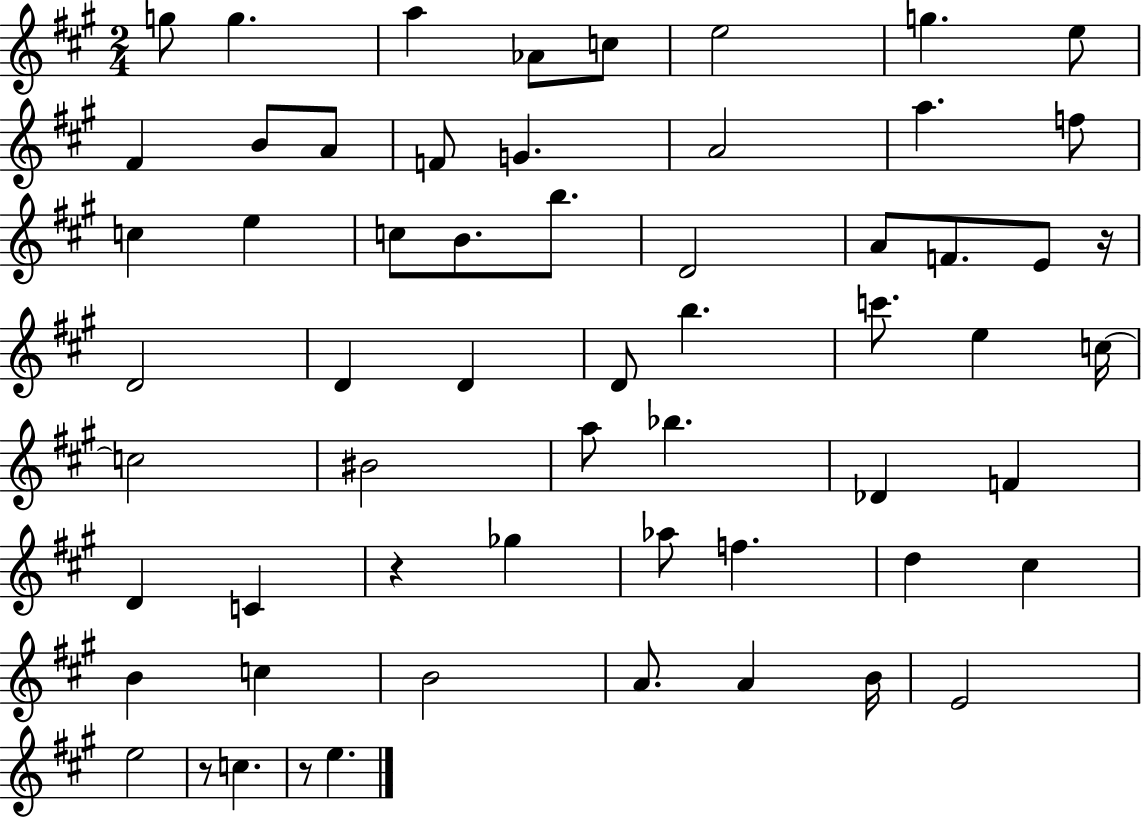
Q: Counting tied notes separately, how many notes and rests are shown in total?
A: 60